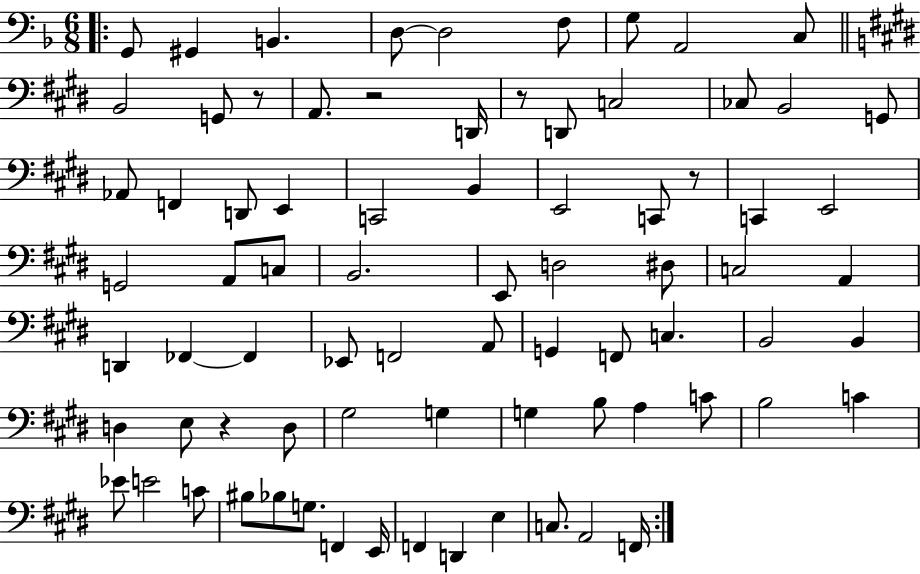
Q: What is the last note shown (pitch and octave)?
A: F2